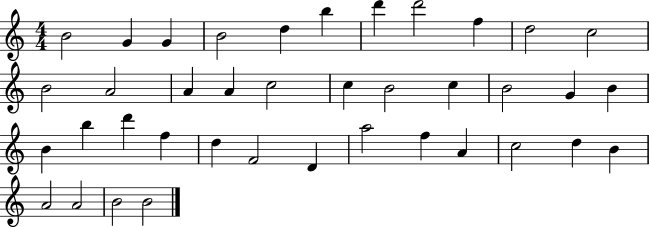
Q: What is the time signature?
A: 4/4